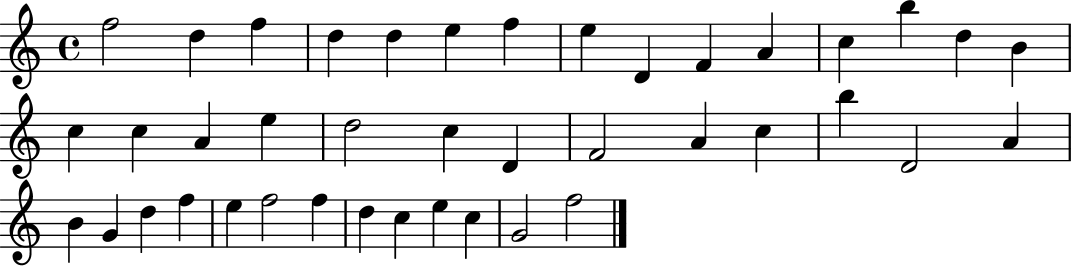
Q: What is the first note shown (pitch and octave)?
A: F5